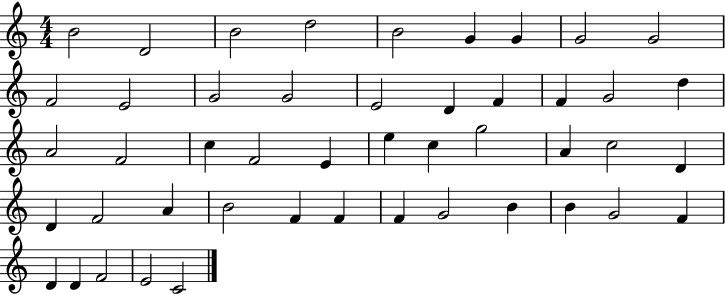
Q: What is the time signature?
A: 4/4